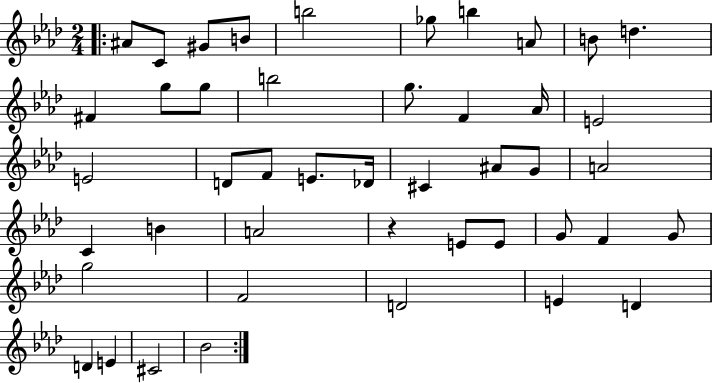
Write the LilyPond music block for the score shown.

{
  \clef treble
  \numericTimeSignature
  \time 2/4
  \key aes \major
  \repeat volta 2 { \bar ".|:" ais'8 c'8 gis'8 b'8 | b''2 | ges''8 b''4 a'8 | b'8 d''4. | \break fis'4 g''8 g''8 | b''2 | g''8. f'4 aes'16 | e'2 | \break e'2 | d'8 f'8 e'8. des'16 | cis'4 ais'8 g'8 | a'2 | \break c'4 b'4 | a'2 | r4 e'8 e'8 | g'8 f'4 g'8 | \break g''2 | f'2 | d'2 | e'4 d'4 | \break d'4 e'4 | cis'2 | bes'2 | }
}